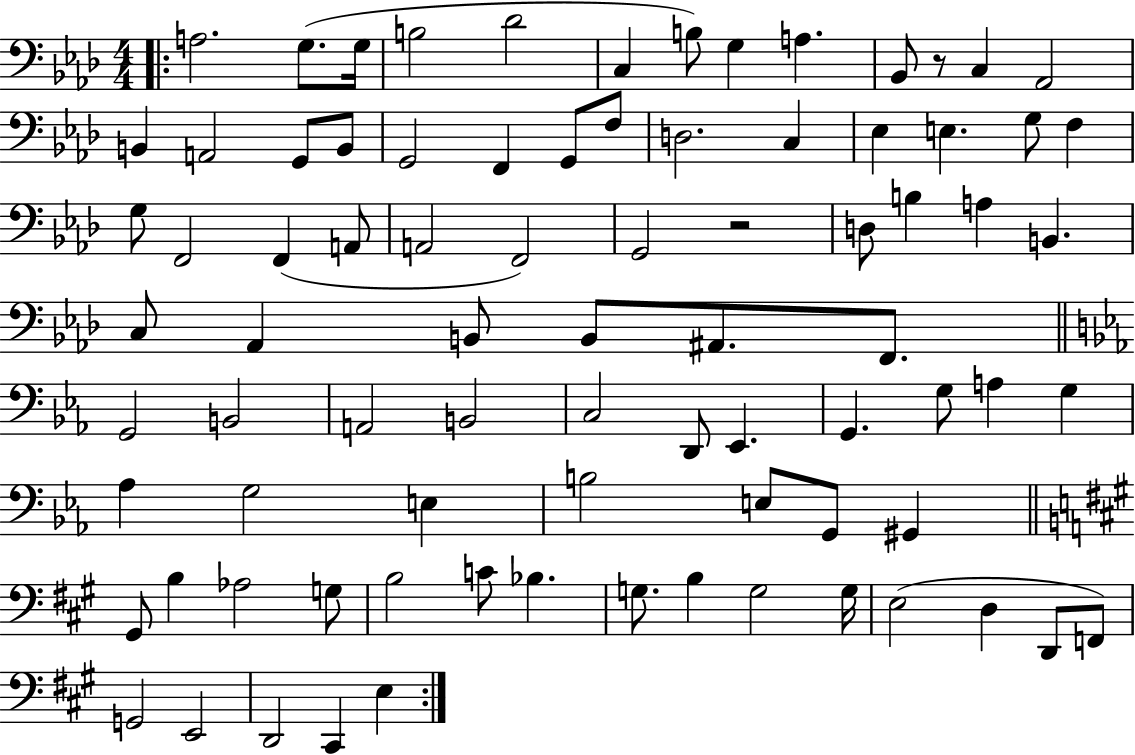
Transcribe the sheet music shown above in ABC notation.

X:1
T:
M:4/4
L:1/8
K:Ab clef=bass
|: =A,6 (G,3/2 G,/2 | =B,4 D4 | C,2 =B,) G,2 =A,3 | B,, z C,2 A,,4 |
=B,,2 =A,,4 G,, =B,, | G,,4 F,,2 G,, F, | =D,6 C,2 | E,2 =E,3 G, F,2 |
G, F,,4 (F,,2 =A,, | =A,,4 F,,4) | G,,4 z4 | =D, =B,2 =A,2 =B,,3 |
C, A,,2 =B,, =B,, ^A,,3/2 F,,3/2 ||
K:Cm clef=bass
G,,4 =B,,4 | =A,,4 =B,,4 | C,4 D,, E,,3 | G,,3 G, =A,2 G,2 |
A,2 G,4 =E,2 | =B,4 =E, G,, ^G,,2 ||
K:A clef=bass
G,, B,2 _A,4 =G, | B,4 =C _B,3 | =G,3/2 B,2 =G,4 =G,/2 | (E,4 D,2 D,, =F,,) |
=G,,4 E,,4 | D,,4 C,,2 E,2 :|